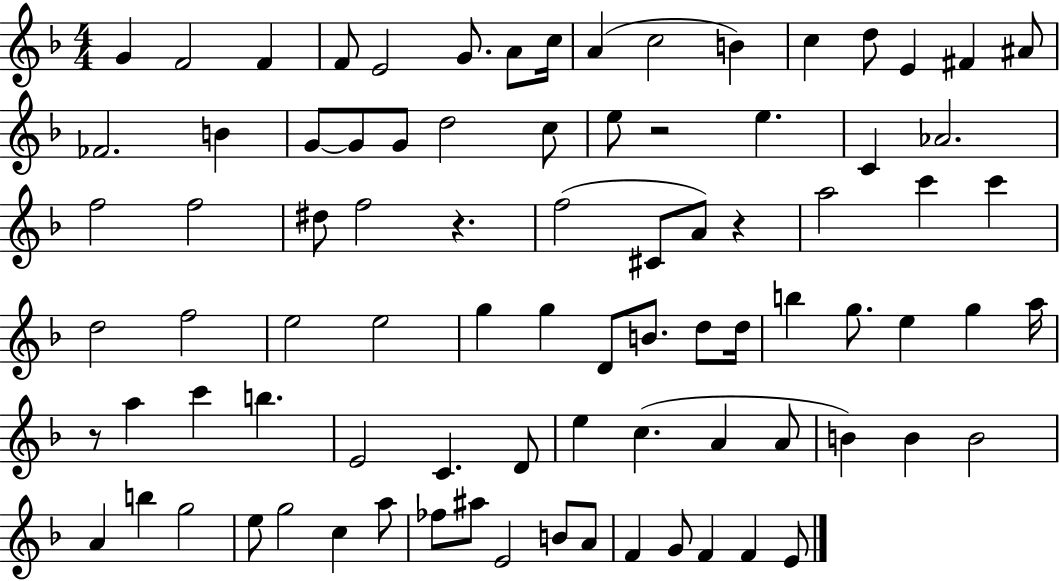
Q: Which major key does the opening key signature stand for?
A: F major